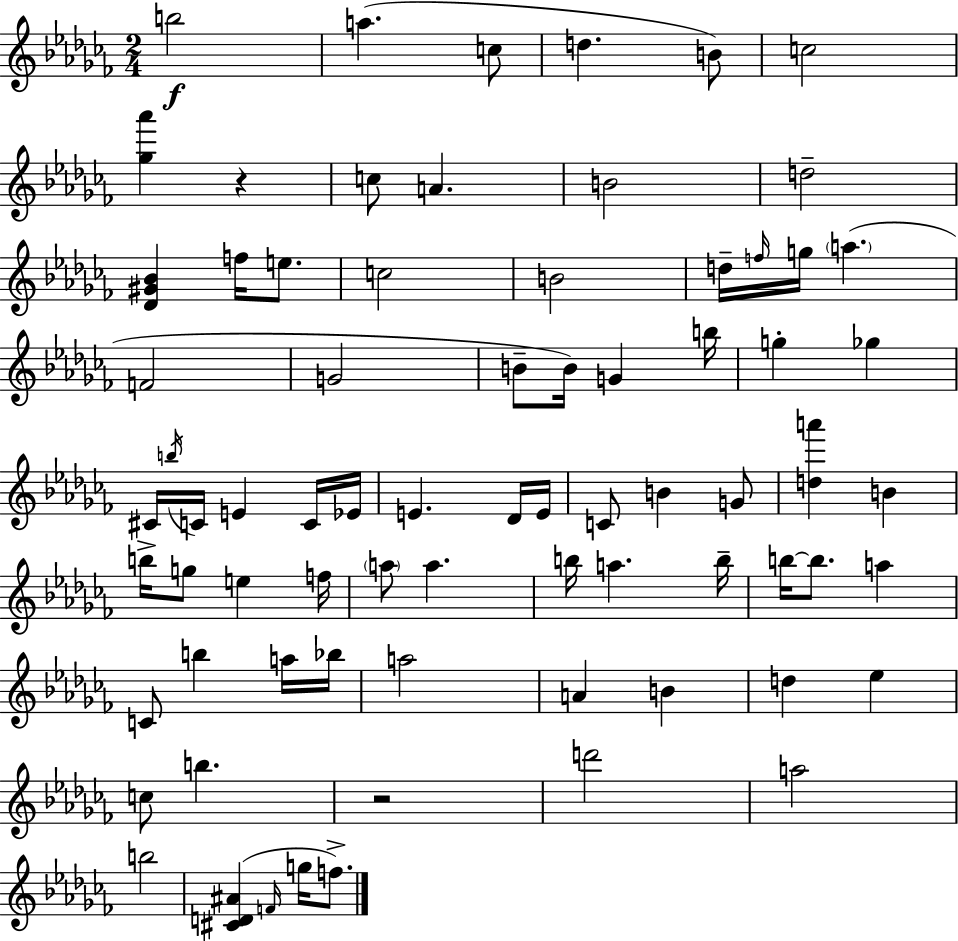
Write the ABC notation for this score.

X:1
T:
M:2/4
L:1/8
K:Abm
!f!=b4 | (=a3 =c | =d3 =B) | =c4 |
[ga']2 z2 | =c =A3 | =B4 | !tenuto!=d4 |
[D^GB]2 =f/2 =e3/2 | =c4 | =B4 | !tenuto!=d/2 {=f/2} =g/2 (=a3 |
=F4 | =G4 | !tenuto!=B =B/2) =G2 =b/2 | .=g2 _g2 |
^C/2 {/=b/2} =C/2 =E2 =C/2 _E/2 | =E3 D/2 =E/2 | =C =B2 =G | [=d=a']2 =B2 |
!accent!=b/2 =g =e2 =f/2 | =a =a3 | =b/2 =a3 !tenuto!=b/2 | =b/2- =b3/2 =a2 |
=C =b2 =a/2 _b/2 | =a4 | =A2 =B2 | =d2 e2 |
=c =b3 | z4 | =d'4 | =a4 |
=b4 | ([^C=D^A]2 {=F/2} =g/2 !accent!=f3/2) |]